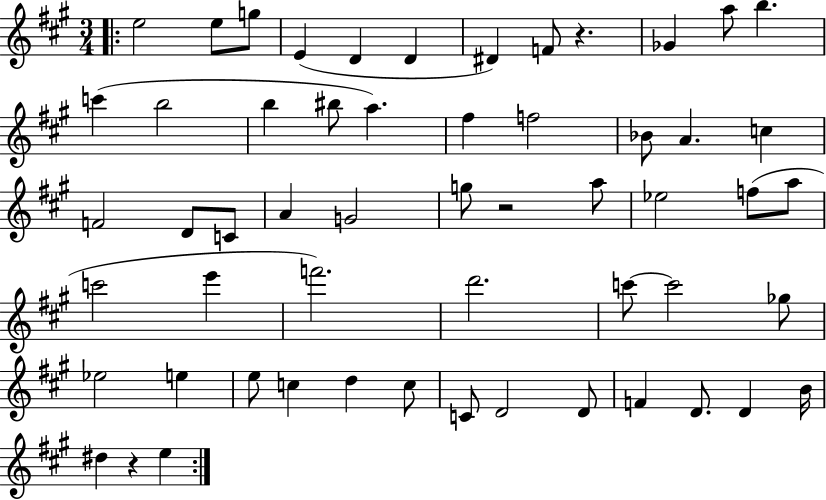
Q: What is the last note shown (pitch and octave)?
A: E5